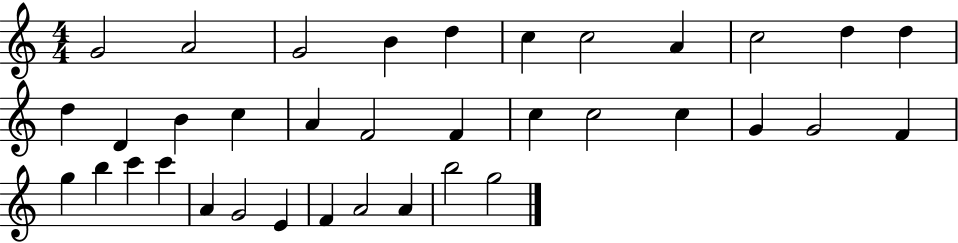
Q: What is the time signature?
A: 4/4